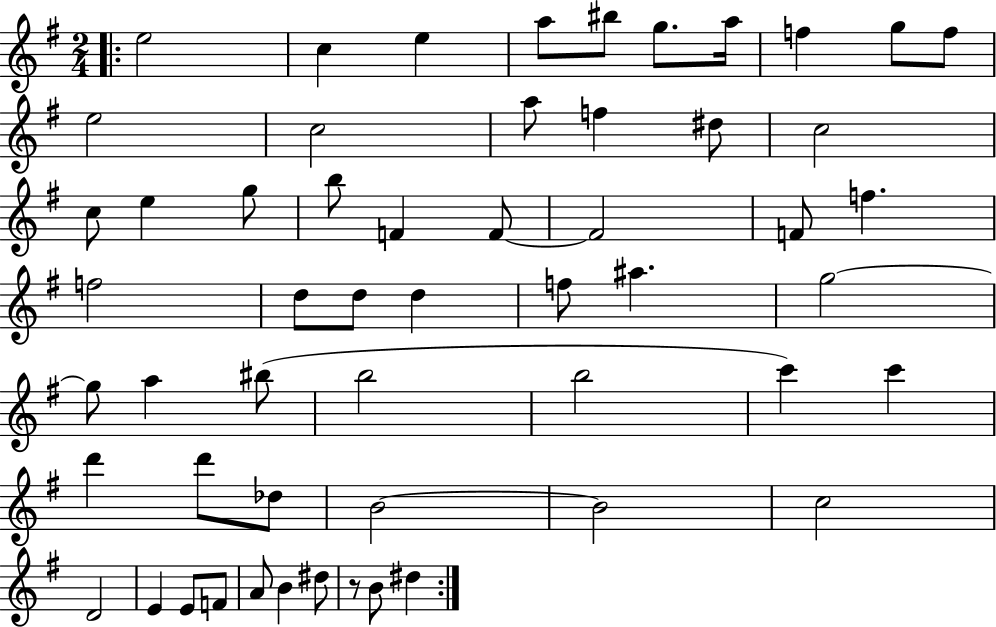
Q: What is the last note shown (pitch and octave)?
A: D#5